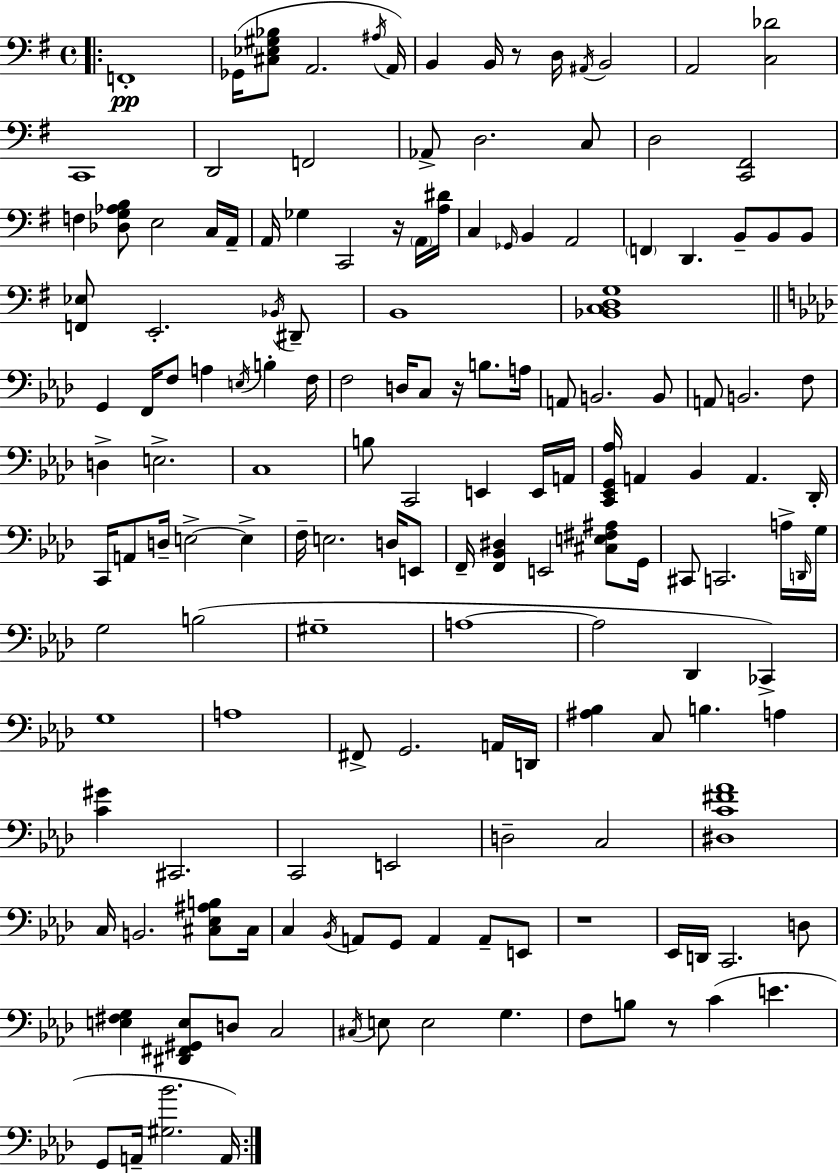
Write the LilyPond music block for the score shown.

{
  \clef bass
  \time 4/4
  \defaultTimeSignature
  \key e \minor
  \repeat volta 2 { \bar ".|:" f,1-.\pp | ges,16( <cis ees gis bes>8 a,2. \acciaccatura { ais16 } a,16) | b,4 b,16 r8 d16 \acciaccatura { ais,16 } b,2 | a,2 <c des'>2 | \break c,1 | d,2 f,2 | aes,8-> d2. c8 | d2 <c, fis,>2 | \break f4 <des g aes b>8 e2 c16 a,16-- | a,16 ges4 c,2 r16 \parenthesize a,16 <a dis'>16 | c4 \grace { ges,16 } b,4 a,2 | \parenthesize f,4 d,4. b,8-- b,8 b,8 | \break <f, ees>8 e,2.-. \acciaccatura { bes,16 } dis,8-- | b,1 | <bes, c d g>1 | \bar "||" \break \key aes \major g,4 f,16 f8 a4 \acciaccatura { e16 } b4-. f16 | f2 d16 c8 r16 b8. a16 | a,8 b,2. b,8 | a,8 b,2. f8 | \break d4-> e2.-> | c1 | b8 c,2 e,4 e,16 a,16 | <c, ees, g, aes>16 a,4 bes,4 a,4. des,16-. | \break c,16 a,8 d16-- e2->~ e4-> | f16-- e2. d16 e,8 | f,16-- <f, bes, dis>4 e,2 <cis e fis ais>8 g,16 | cis,8 c,2. a16-> \grace { d,16 } g16 | \break g2 b2( | gis1-- | a1~ | a2 des,4 ces,4->) | \break g1 | a1 | fis,8-> g,2. a,16 d,16 | <ais bes>4 c8 b4. a4 | \break <c' gis'>4 cis,2. | c,2 e,2 | d2-- c2 | <dis c' fis' aes'>1 | \break c16 b,2. <cis ees ais b>8 cis16 | c4 \acciaccatura { bes,16 } a,8 g,8 a,4 a,8-- e,8 | r1 | ees,16 d,16 c,2. d8 | \break <e fis g>4 <dis, fis, gis, e>8 d8 c2 | \acciaccatura { cis16 } e8 e2 g4. | f8 b8 r8 c'4( e'4. | g,8 a,16-- <gis bes'>2. a,16) | \break }
}